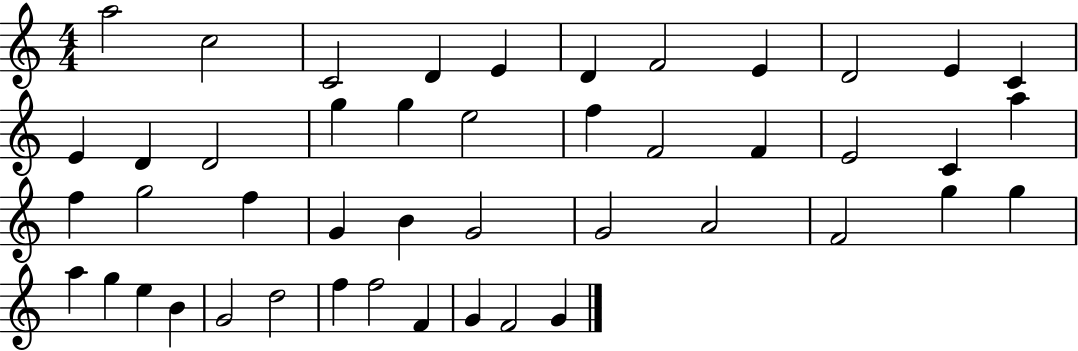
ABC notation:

X:1
T:
M:4/4
L:1/8
K:C
a4 c4 | C4 D2 E2 | D2 F4 E2 | D4 E2 C2 |
E2 D2 D4 | g2 g2 e4 | f2 F4 F2 | E4 C2 a2 |
f2 g4 f2 | G2 B2 G4 | G4 A4 | F4 g2 g2 |
a2 g2 e2 B2 | G4 d4 | f2 f4 F2 | G2 F4 G2 |]